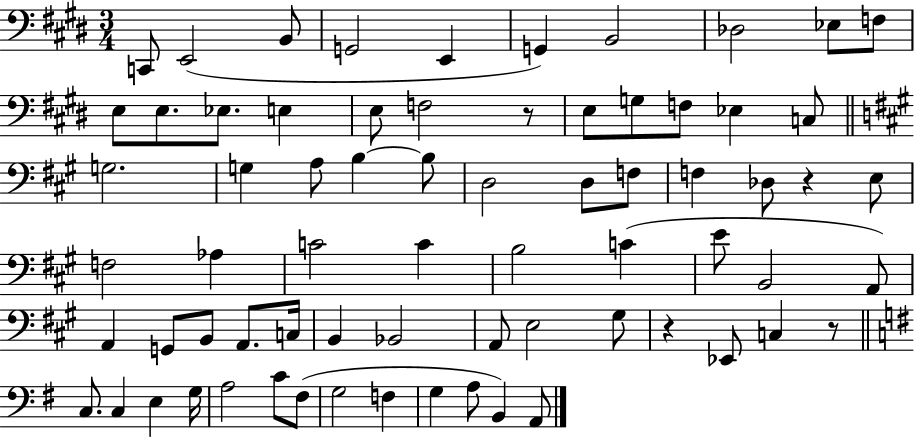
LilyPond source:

{
  \clef bass
  \numericTimeSignature
  \time 3/4
  \key e \major
  c,8 e,2( b,8 | g,2 e,4 | g,4) b,2 | des2 ees8 f8 | \break e8 e8. ees8. e4 | e8 f2 r8 | e8 g8 f8 ees4 c8 | \bar "||" \break \key a \major g2. | g4 a8 b4~ b8 | d2 d8 f8 | f4 des8 r4 e8 | \break f2 aes4 | c'2 c'4 | b2 c'4( | e'8 b,2 a,8) | \break a,4 g,8 b,8 a,8. c16 | b,4 bes,2 | a,8 e2 gis8 | r4 ees,8 c4 r8 | \break \bar "||" \break \key e \minor c8. c4 e4 g16 | a2 c'8 fis8( | g2 f4 | g4 a8 b,4) a,8 | \break \bar "|."
}